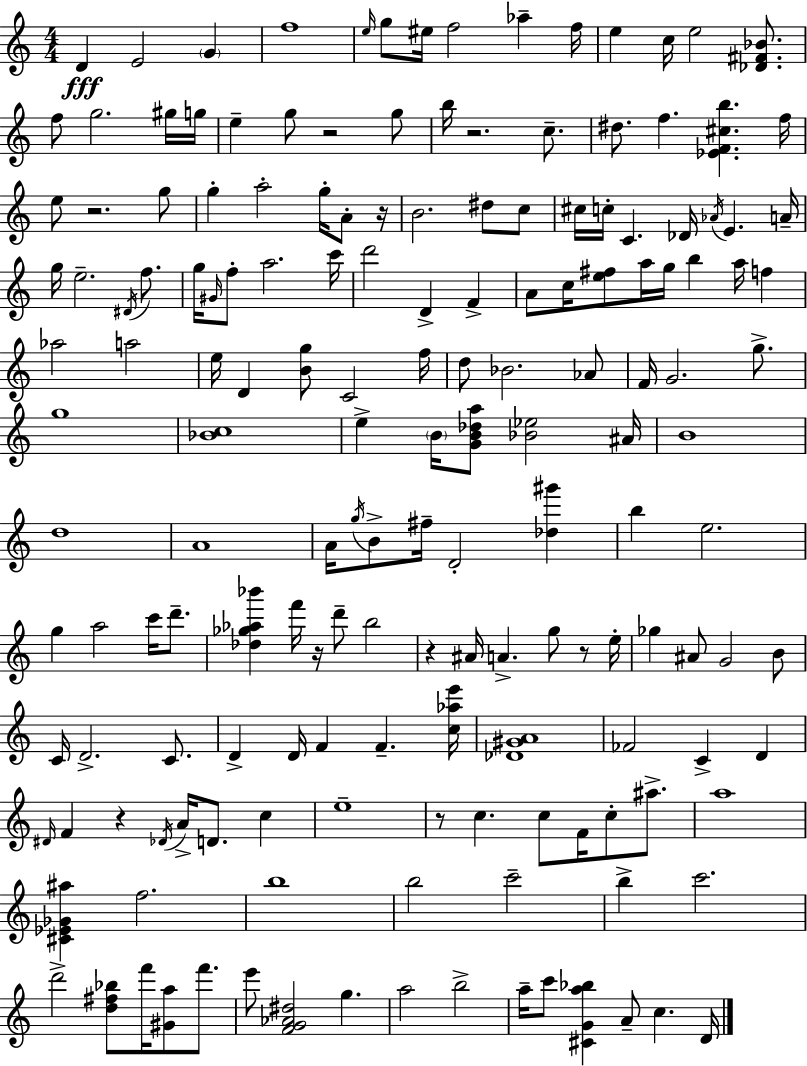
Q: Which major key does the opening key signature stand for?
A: C major